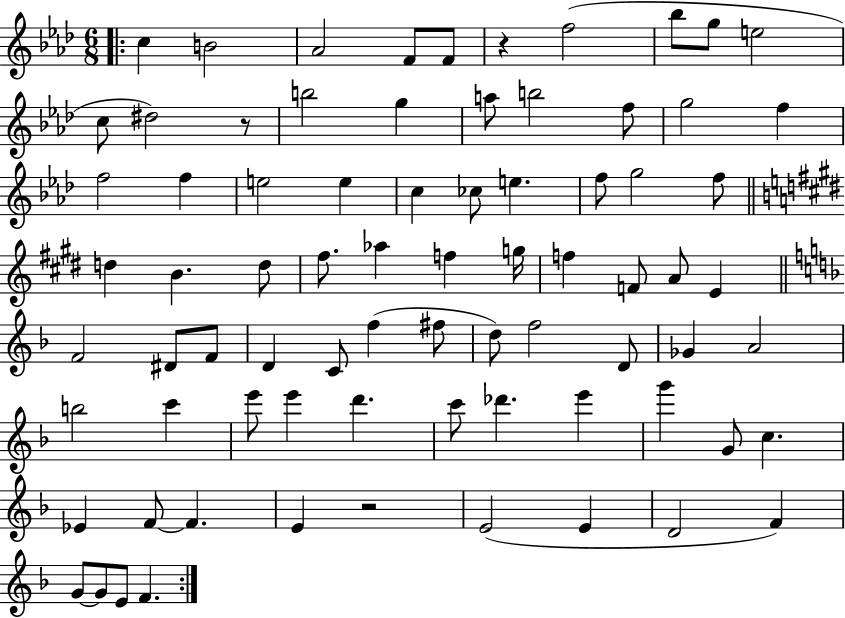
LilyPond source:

{
  \clef treble
  \numericTimeSignature
  \time 6/8
  \key aes \major
  \repeat volta 2 { \bar ".|:" c''4 b'2 | aes'2 f'8 f'8 | r4 f''2( | bes''8 g''8 e''2 | \break c''8 dis''2) r8 | b''2 g''4 | a''8 b''2 f''8 | g''2 f''4 | \break f''2 f''4 | e''2 e''4 | c''4 ces''8 e''4. | f''8 g''2 f''8 | \break \bar "||" \break \key e \major d''4 b'4. d''8 | fis''8. aes''4 f''4 g''16 | f''4 f'8 a'8 e'4 | \bar "||" \break \key f \major f'2 dis'8 f'8 | d'4 c'8 f''4( fis''8 | d''8) f''2 d'8 | ges'4 a'2 | \break b''2 c'''4 | e'''8 e'''4 d'''4. | c'''8 des'''4. e'''4 | g'''4 g'8 c''4. | \break ees'4 f'8~ f'4. | e'4 r2 | e'2( e'4 | d'2 f'4) | \break g'8~ g'8 e'8 f'4. | }
}